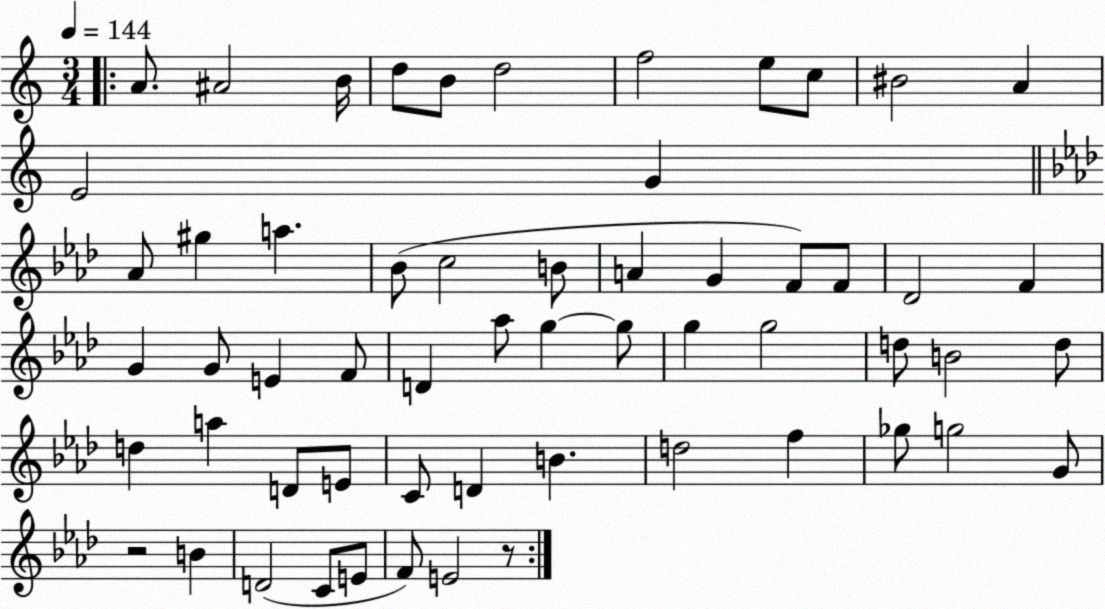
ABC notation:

X:1
T:
M:3/4
L:1/8
Q:1/4=144
K:C
|: A3/2 ^A4 B/2 | d B d4 | f4 e c | ^B4 A2 |
E4 G2 ||
K:Ab
A ^g2 =a3 | (B c4 =B | =A2 G2 F) F | D4 F2 |
G2 G =E2 F | =D2 a g2- g | g2 g4 | =d =B4 =d |
=d2 =a2 =D =E | C =D2 =B3 | =d4 f2 | _g =g4 =G |
z4 =B2 | (=D4 C =E | F) =E4 z :|